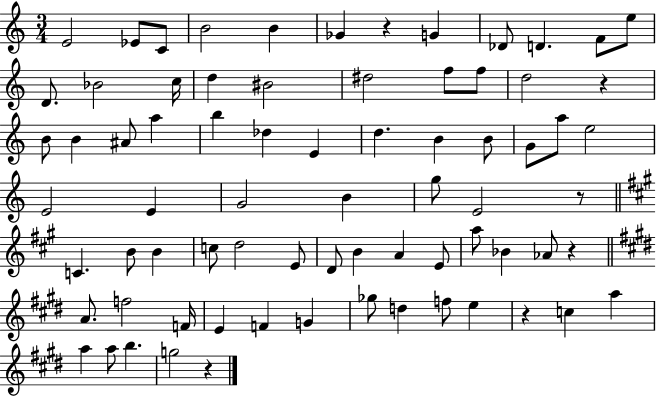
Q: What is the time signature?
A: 3/4